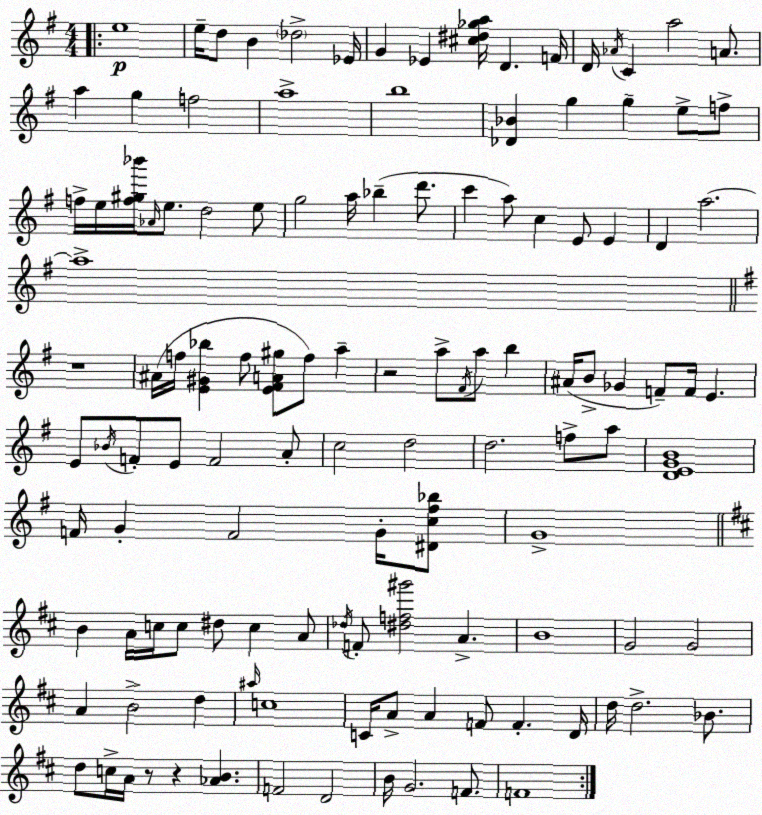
X:1
T:
M:4/4
L:1/8
K:Em
|: !p!e8 | !tenuto!e/2 d B2 !accent!_d4 _E/2 | G2 _E2 [^c^d_ga]/2 =D3 =F/2 | D/2 {/_A/2} C2 =a4 =A3/2 |
a2 g2 =f4 | !accent!a8 | b8 | [_D_B]2 g2 !tenuto!g2 !accent!e !accent!=f |
!accent!=f/2 e/2 [=f^g_b']/2 {_A/2} e3/2 d4 e | g4 a/2 (!tenuto!_b2 d'3/2 | c'2 a) c2 E E2 | D2 a6- |
!accent!a8 ||
K:Em
z8 | (^A/2 =f/2 [E^G_b]2 =f [E^F=A^g] =f) !tenuto!=a2 | z4 !accent!a {/F/2} a b2 | (^A/2 !accent!B _G2 !tenuto!=F) =F/2 E3 |
E {/_B/2} .=F E =F4 .A | c4 d4 | d6 !accent!=f a | [DEGB]8 |
=F/2 .G2 =F4 .G/2 [^Dc^f_b] | !accent!G8 ||
K:D
B2 A/2 =c/2 =c ^d =c2 A | {/_d/2} .=F [^d=f^g']4 !accent!A3 | B8 | G4 G4 |
A2 !accent!B4 d2 | {^a/2} =c8 | =C/2 !accent!A A2 =F .=F3 D/2 | d/2 !accent!d6 _B3/2 |
d !accent!=c/2 A/2 z z2 [_AB]3 | =F4 D4 | B/2 G6 =F3/2 | =F8 :|